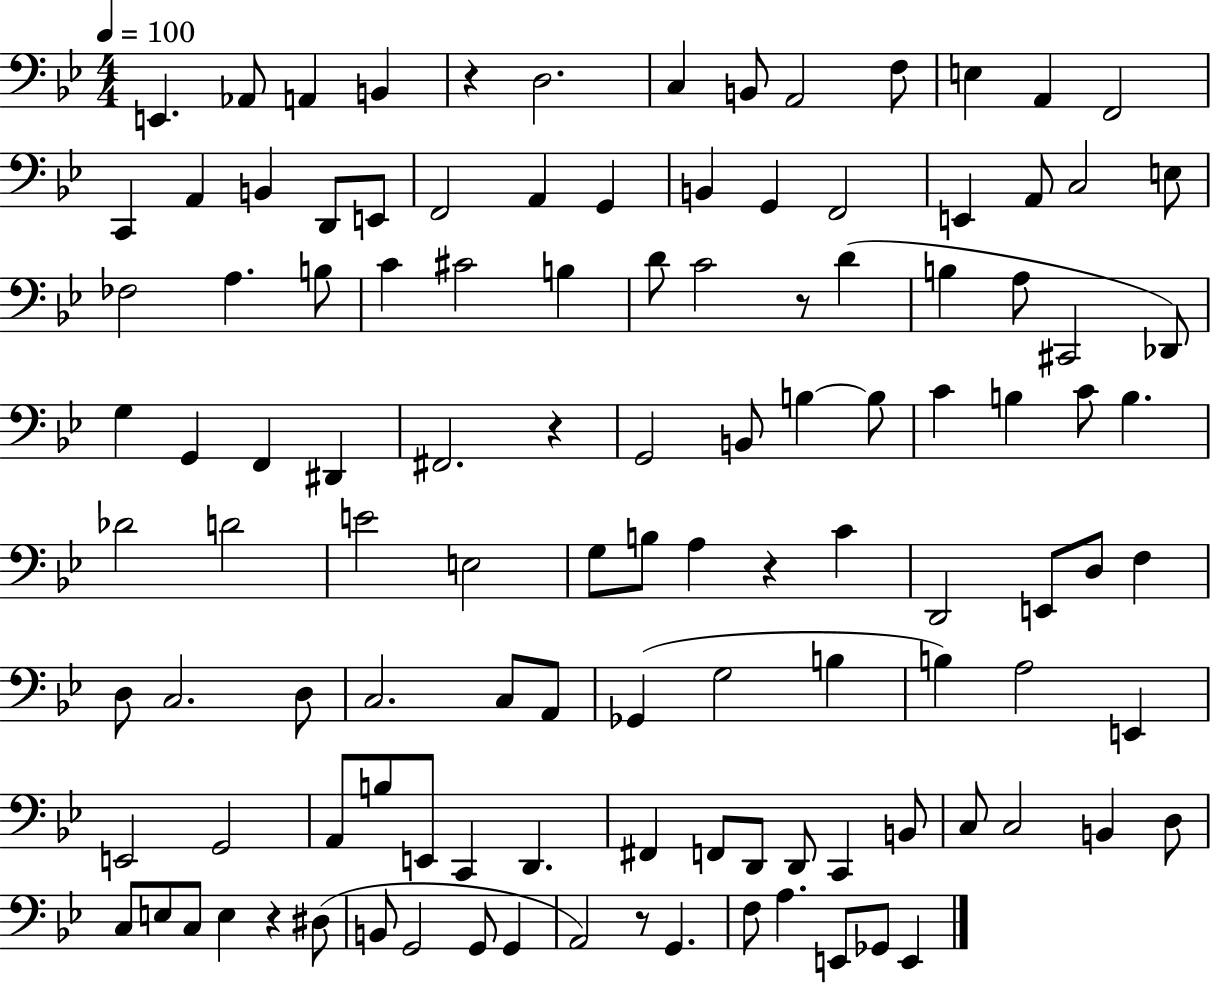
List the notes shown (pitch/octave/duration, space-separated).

E2/q. Ab2/e A2/q B2/q R/q D3/h. C3/q B2/e A2/h F3/e E3/q A2/q F2/h C2/q A2/q B2/q D2/e E2/e F2/h A2/q G2/q B2/q G2/q F2/h E2/q A2/e C3/h E3/e Fb3/h A3/q. B3/e C4/q C#4/h B3/q D4/e C4/h R/e D4/q B3/q A3/e C#2/h Db2/e G3/q G2/q F2/q D#2/q F#2/h. R/q G2/h B2/e B3/q B3/e C4/q B3/q C4/e B3/q. Db4/h D4/h E4/h E3/h G3/e B3/e A3/q R/q C4/q D2/h E2/e D3/e F3/q D3/e C3/h. D3/e C3/h. C3/e A2/e Gb2/q G3/h B3/q B3/q A3/h E2/q E2/h G2/h A2/e B3/e E2/e C2/q D2/q. F#2/q F2/e D2/e D2/e C2/q B2/e C3/e C3/h B2/q D3/e C3/e E3/e C3/e E3/q R/q D#3/e B2/e G2/h G2/e G2/q A2/h R/e G2/q. F3/e A3/q. E2/e Gb2/e E2/q